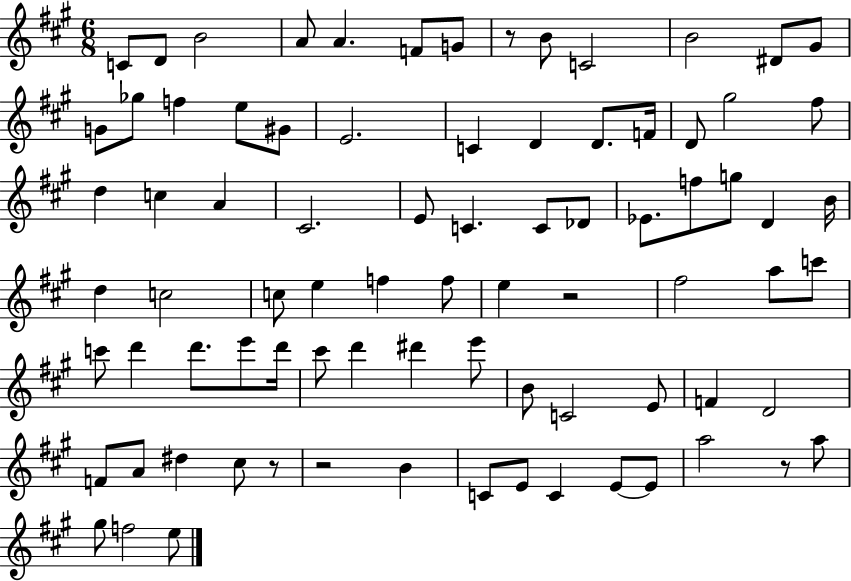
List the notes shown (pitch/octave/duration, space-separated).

C4/e D4/e B4/h A4/e A4/q. F4/e G4/e R/e B4/e C4/h B4/h D#4/e G#4/e G4/e Gb5/e F5/q E5/e G#4/e E4/h. C4/q D4/q D4/e. F4/s D4/e G#5/h F#5/e D5/q C5/q A4/q C#4/h. E4/e C4/q. C4/e Db4/e Eb4/e. F5/e G5/e D4/q B4/s D5/q C5/h C5/e E5/q F5/q F5/e E5/q R/h F#5/h A5/e C6/e C6/e D6/q D6/e. E6/e D6/s C#6/e D6/q D#6/q E6/e B4/e C4/h E4/e F4/q D4/h F4/e A4/e D#5/q C#5/e R/e R/h B4/q C4/e E4/e C4/q E4/e E4/e A5/h R/e A5/e G#5/e F5/h E5/e